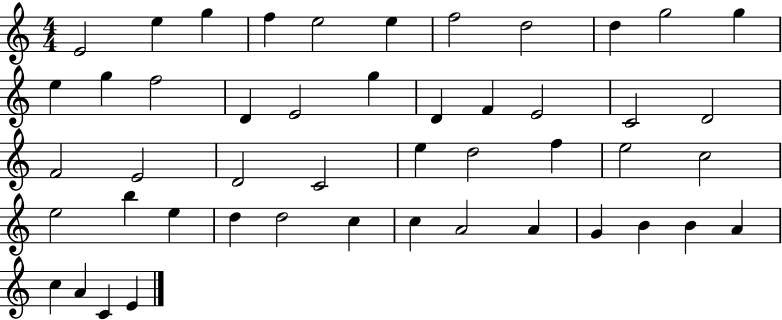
{
  \clef treble
  \numericTimeSignature
  \time 4/4
  \key c \major
  e'2 e''4 g''4 | f''4 e''2 e''4 | f''2 d''2 | d''4 g''2 g''4 | \break e''4 g''4 f''2 | d'4 e'2 g''4 | d'4 f'4 e'2 | c'2 d'2 | \break f'2 e'2 | d'2 c'2 | e''4 d''2 f''4 | e''2 c''2 | \break e''2 b''4 e''4 | d''4 d''2 c''4 | c''4 a'2 a'4 | g'4 b'4 b'4 a'4 | \break c''4 a'4 c'4 e'4 | \bar "|."
}